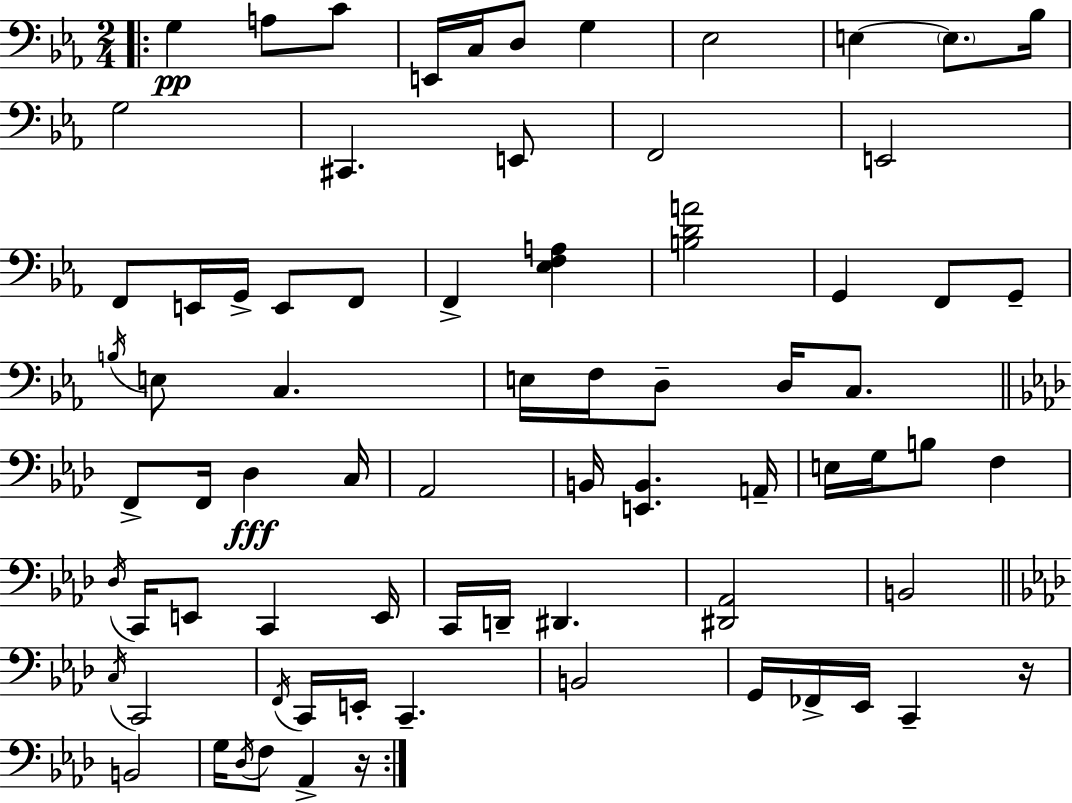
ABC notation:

X:1
T:
M:2/4
L:1/8
K:Eb clef=bass
|: !pp!G,2 =A, C | =E,,/2 C,/2 D, G,2 | E,4 | =E,2- =E,3/2 B,/2 |
G,4 | ^C,,3 =E,, | F,,4 | =E,,4 |
F,, =E,,/2 !accent!G,,/2 =E,, F,, | !accent!F,,2 [E,F,=A,]2 | [=B,D=A]4 | G,,2 F,, !tenuto!G,, |
{/=B,/2} =E, C,3 | =E,/2 F,/2 !tenuto!D, D,/2 C,3/2 ||
K:Fm clef=bass
!accent!F,, F,,/2 !fff!D,2 C,/2 | A,,4 | =B,,/2 [=E,,=B,,]3 !tenuto!=A,,/2 | =E,/2 G,/2 =B, F,2 |
{/D,/2} C,,/2 =E,, C,,2 =E,,/2 | C,,/2 !tenuto!=D,,/2 ^D,,3 | [^D,,A,,]4 | =B,,4 ||
K:Ab clef=bass
{/C,/2} C,,4 | {/F,,/2} C,,/2 .=E,,/2 !tenuto!C,,3 | =B,,4 | G,,/2 !accent!_F,,/2 E,,/2 !tenuto!C,,2 z/2 |
=B,,4 | G,/2 {/D,/2} F, !accent!A,,2 z/2 :|